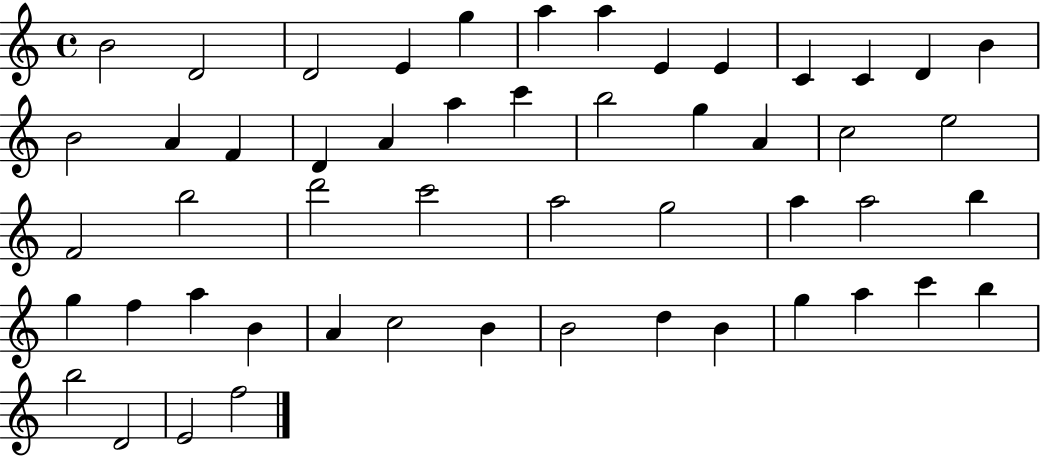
{
  \clef treble
  \time 4/4
  \defaultTimeSignature
  \key c \major
  b'2 d'2 | d'2 e'4 g''4 | a''4 a''4 e'4 e'4 | c'4 c'4 d'4 b'4 | \break b'2 a'4 f'4 | d'4 a'4 a''4 c'''4 | b''2 g''4 a'4 | c''2 e''2 | \break f'2 b''2 | d'''2 c'''2 | a''2 g''2 | a''4 a''2 b''4 | \break g''4 f''4 a''4 b'4 | a'4 c''2 b'4 | b'2 d''4 b'4 | g''4 a''4 c'''4 b''4 | \break b''2 d'2 | e'2 f''2 | \bar "|."
}